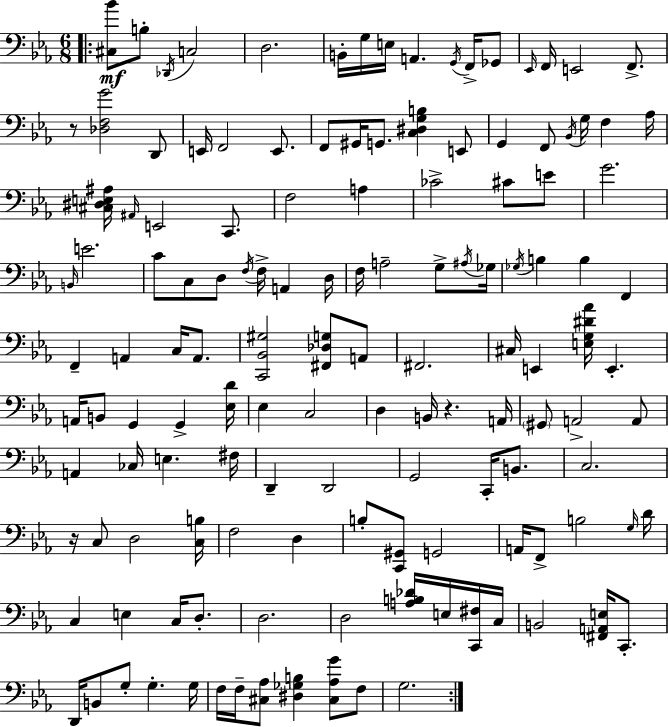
{
  \clef bass
  \numericTimeSignature
  \time 6/8
  \key c \minor
  \repeat volta 2 { \bar ".|:" <cis bes'>8\mf b8-. \acciaccatura { des,16 } c2 | d2. | b,16-. g16 e16 a,4. \acciaccatura { g,16 } f,16-> ges,8 | \grace { ees,16 } f,16 e,2 f,8.-> | \break r8 <des f g'>2 d,8 | e,16 f,2 e,8. | f,8 gis,16 g,8. <c dis g b>4 e,8 | g,4 f,8 \acciaccatura { bes,16 } g16 f4 aes16 | \break <cis dis e ais>16 \grace { ais,16 } e,2 c,8. | f2 a4 | ces'2-> cis'8 e'8 | g'2. | \break \grace { b,16 } e'2. | c'8 c8 d8 \acciaccatura { f16 } f16-> a,4 d16 | f16 a2-- g8-> \acciaccatura { ais16 } ges16 | \acciaccatura { ges16 } b4 b4 f,4 | \break f,4-- a,4 c16 a,8. | <c, bes, gis>2 <fis, des g>8 a,8 | fis,2. | cis16 e,4 <e g dis' aes'>16 e,4.-. | \break a,16 b,8 g,4 g,4-> <ees d'>16 | ees4 c2 | d4 b,16 r4. a,16 | \parenthesize gis,8 a,2-> a,8 | \break a,4 ces16 e4. fis16 | d,4-- d,2 | g,2 c,16-. b,8. | c2. | \break r16 c8 d2 <c b>16 | f2 d4 | b8-. <c, gis,>8 g,2 | a,16 f,8-> b2 \grace { g16 } d'16 | \break c4 e4 c16 d8.-. | d2. | d2 <a b des'>16 e16 <c, fis>16 c16 | b,2 <fis, a, e>16 c,8.-. | \break d,16 b,8 g8-. g4.-. g16 | f16 f16-- <cis aes>8 <dis ges b>4 <cis aes g'>8 f8 | g2. | }
}